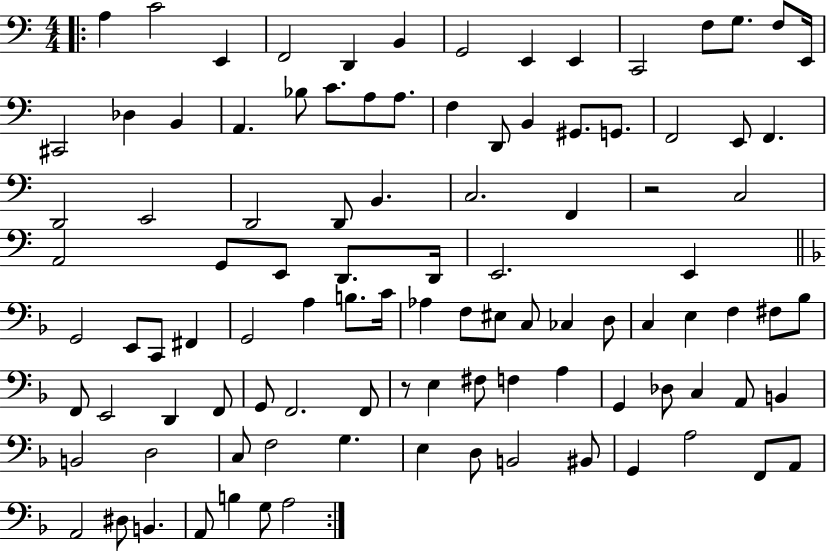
{
  \clef bass
  \numericTimeSignature
  \time 4/4
  \key c \major
  \repeat volta 2 { \bar ".|:" a4 c'2 e,4 | f,2 d,4 b,4 | g,2 e,4 e,4 | c,2 f8 g8. f8 e,16 | \break cis,2 des4 b,4 | a,4. bes8 c'8. a8 a8. | f4 d,8 b,4 gis,8. g,8. | f,2 e,8 f,4. | \break d,2 e,2 | d,2 d,8 b,4. | c2. f,4 | r2 c2 | \break a,2 g,8 e,8 d,8. d,16 | e,2. e,4 | \bar "||" \break \key d \minor g,2 e,8 c,8 fis,4 | g,2 a4 b8. c'16 | aes4 f8 eis8 c8 ces4 d8 | c4 e4 f4 fis8 bes8 | \break f,8 e,2 d,4 f,8 | g,8 f,2. f,8 | r8 e4 fis8 f4 a4 | g,4 des8 c4 a,8 b,4 | \break b,2 d2 | c8 f2 g4. | e4 d8 b,2 bis,8 | g,4 a2 f,8 a,8 | \break a,2 dis8 b,4. | a,8 b4 g8 a2 | }
}